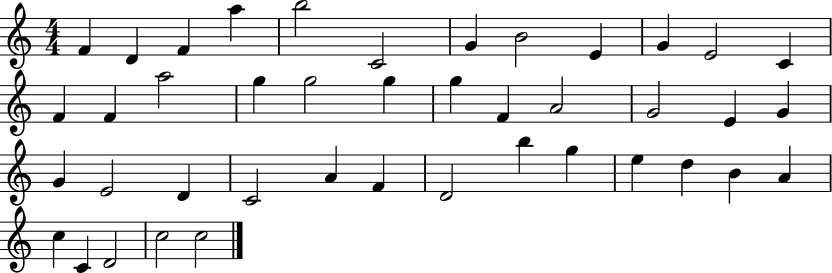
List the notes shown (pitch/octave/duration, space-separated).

F4/q D4/q F4/q A5/q B5/h C4/h G4/q B4/h E4/q G4/q E4/h C4/q F4/q F4/q A5/h G5/q G5/h G5/q G5/q F4/q A4/h G4/h E4/q G4/q G4/q E4/h D4/q C4/h A4/q F4/q D4/h B5/q G5/q E5/q D5/q B4/q A4/q C5/q C4/q D4/h C5/h C5/h